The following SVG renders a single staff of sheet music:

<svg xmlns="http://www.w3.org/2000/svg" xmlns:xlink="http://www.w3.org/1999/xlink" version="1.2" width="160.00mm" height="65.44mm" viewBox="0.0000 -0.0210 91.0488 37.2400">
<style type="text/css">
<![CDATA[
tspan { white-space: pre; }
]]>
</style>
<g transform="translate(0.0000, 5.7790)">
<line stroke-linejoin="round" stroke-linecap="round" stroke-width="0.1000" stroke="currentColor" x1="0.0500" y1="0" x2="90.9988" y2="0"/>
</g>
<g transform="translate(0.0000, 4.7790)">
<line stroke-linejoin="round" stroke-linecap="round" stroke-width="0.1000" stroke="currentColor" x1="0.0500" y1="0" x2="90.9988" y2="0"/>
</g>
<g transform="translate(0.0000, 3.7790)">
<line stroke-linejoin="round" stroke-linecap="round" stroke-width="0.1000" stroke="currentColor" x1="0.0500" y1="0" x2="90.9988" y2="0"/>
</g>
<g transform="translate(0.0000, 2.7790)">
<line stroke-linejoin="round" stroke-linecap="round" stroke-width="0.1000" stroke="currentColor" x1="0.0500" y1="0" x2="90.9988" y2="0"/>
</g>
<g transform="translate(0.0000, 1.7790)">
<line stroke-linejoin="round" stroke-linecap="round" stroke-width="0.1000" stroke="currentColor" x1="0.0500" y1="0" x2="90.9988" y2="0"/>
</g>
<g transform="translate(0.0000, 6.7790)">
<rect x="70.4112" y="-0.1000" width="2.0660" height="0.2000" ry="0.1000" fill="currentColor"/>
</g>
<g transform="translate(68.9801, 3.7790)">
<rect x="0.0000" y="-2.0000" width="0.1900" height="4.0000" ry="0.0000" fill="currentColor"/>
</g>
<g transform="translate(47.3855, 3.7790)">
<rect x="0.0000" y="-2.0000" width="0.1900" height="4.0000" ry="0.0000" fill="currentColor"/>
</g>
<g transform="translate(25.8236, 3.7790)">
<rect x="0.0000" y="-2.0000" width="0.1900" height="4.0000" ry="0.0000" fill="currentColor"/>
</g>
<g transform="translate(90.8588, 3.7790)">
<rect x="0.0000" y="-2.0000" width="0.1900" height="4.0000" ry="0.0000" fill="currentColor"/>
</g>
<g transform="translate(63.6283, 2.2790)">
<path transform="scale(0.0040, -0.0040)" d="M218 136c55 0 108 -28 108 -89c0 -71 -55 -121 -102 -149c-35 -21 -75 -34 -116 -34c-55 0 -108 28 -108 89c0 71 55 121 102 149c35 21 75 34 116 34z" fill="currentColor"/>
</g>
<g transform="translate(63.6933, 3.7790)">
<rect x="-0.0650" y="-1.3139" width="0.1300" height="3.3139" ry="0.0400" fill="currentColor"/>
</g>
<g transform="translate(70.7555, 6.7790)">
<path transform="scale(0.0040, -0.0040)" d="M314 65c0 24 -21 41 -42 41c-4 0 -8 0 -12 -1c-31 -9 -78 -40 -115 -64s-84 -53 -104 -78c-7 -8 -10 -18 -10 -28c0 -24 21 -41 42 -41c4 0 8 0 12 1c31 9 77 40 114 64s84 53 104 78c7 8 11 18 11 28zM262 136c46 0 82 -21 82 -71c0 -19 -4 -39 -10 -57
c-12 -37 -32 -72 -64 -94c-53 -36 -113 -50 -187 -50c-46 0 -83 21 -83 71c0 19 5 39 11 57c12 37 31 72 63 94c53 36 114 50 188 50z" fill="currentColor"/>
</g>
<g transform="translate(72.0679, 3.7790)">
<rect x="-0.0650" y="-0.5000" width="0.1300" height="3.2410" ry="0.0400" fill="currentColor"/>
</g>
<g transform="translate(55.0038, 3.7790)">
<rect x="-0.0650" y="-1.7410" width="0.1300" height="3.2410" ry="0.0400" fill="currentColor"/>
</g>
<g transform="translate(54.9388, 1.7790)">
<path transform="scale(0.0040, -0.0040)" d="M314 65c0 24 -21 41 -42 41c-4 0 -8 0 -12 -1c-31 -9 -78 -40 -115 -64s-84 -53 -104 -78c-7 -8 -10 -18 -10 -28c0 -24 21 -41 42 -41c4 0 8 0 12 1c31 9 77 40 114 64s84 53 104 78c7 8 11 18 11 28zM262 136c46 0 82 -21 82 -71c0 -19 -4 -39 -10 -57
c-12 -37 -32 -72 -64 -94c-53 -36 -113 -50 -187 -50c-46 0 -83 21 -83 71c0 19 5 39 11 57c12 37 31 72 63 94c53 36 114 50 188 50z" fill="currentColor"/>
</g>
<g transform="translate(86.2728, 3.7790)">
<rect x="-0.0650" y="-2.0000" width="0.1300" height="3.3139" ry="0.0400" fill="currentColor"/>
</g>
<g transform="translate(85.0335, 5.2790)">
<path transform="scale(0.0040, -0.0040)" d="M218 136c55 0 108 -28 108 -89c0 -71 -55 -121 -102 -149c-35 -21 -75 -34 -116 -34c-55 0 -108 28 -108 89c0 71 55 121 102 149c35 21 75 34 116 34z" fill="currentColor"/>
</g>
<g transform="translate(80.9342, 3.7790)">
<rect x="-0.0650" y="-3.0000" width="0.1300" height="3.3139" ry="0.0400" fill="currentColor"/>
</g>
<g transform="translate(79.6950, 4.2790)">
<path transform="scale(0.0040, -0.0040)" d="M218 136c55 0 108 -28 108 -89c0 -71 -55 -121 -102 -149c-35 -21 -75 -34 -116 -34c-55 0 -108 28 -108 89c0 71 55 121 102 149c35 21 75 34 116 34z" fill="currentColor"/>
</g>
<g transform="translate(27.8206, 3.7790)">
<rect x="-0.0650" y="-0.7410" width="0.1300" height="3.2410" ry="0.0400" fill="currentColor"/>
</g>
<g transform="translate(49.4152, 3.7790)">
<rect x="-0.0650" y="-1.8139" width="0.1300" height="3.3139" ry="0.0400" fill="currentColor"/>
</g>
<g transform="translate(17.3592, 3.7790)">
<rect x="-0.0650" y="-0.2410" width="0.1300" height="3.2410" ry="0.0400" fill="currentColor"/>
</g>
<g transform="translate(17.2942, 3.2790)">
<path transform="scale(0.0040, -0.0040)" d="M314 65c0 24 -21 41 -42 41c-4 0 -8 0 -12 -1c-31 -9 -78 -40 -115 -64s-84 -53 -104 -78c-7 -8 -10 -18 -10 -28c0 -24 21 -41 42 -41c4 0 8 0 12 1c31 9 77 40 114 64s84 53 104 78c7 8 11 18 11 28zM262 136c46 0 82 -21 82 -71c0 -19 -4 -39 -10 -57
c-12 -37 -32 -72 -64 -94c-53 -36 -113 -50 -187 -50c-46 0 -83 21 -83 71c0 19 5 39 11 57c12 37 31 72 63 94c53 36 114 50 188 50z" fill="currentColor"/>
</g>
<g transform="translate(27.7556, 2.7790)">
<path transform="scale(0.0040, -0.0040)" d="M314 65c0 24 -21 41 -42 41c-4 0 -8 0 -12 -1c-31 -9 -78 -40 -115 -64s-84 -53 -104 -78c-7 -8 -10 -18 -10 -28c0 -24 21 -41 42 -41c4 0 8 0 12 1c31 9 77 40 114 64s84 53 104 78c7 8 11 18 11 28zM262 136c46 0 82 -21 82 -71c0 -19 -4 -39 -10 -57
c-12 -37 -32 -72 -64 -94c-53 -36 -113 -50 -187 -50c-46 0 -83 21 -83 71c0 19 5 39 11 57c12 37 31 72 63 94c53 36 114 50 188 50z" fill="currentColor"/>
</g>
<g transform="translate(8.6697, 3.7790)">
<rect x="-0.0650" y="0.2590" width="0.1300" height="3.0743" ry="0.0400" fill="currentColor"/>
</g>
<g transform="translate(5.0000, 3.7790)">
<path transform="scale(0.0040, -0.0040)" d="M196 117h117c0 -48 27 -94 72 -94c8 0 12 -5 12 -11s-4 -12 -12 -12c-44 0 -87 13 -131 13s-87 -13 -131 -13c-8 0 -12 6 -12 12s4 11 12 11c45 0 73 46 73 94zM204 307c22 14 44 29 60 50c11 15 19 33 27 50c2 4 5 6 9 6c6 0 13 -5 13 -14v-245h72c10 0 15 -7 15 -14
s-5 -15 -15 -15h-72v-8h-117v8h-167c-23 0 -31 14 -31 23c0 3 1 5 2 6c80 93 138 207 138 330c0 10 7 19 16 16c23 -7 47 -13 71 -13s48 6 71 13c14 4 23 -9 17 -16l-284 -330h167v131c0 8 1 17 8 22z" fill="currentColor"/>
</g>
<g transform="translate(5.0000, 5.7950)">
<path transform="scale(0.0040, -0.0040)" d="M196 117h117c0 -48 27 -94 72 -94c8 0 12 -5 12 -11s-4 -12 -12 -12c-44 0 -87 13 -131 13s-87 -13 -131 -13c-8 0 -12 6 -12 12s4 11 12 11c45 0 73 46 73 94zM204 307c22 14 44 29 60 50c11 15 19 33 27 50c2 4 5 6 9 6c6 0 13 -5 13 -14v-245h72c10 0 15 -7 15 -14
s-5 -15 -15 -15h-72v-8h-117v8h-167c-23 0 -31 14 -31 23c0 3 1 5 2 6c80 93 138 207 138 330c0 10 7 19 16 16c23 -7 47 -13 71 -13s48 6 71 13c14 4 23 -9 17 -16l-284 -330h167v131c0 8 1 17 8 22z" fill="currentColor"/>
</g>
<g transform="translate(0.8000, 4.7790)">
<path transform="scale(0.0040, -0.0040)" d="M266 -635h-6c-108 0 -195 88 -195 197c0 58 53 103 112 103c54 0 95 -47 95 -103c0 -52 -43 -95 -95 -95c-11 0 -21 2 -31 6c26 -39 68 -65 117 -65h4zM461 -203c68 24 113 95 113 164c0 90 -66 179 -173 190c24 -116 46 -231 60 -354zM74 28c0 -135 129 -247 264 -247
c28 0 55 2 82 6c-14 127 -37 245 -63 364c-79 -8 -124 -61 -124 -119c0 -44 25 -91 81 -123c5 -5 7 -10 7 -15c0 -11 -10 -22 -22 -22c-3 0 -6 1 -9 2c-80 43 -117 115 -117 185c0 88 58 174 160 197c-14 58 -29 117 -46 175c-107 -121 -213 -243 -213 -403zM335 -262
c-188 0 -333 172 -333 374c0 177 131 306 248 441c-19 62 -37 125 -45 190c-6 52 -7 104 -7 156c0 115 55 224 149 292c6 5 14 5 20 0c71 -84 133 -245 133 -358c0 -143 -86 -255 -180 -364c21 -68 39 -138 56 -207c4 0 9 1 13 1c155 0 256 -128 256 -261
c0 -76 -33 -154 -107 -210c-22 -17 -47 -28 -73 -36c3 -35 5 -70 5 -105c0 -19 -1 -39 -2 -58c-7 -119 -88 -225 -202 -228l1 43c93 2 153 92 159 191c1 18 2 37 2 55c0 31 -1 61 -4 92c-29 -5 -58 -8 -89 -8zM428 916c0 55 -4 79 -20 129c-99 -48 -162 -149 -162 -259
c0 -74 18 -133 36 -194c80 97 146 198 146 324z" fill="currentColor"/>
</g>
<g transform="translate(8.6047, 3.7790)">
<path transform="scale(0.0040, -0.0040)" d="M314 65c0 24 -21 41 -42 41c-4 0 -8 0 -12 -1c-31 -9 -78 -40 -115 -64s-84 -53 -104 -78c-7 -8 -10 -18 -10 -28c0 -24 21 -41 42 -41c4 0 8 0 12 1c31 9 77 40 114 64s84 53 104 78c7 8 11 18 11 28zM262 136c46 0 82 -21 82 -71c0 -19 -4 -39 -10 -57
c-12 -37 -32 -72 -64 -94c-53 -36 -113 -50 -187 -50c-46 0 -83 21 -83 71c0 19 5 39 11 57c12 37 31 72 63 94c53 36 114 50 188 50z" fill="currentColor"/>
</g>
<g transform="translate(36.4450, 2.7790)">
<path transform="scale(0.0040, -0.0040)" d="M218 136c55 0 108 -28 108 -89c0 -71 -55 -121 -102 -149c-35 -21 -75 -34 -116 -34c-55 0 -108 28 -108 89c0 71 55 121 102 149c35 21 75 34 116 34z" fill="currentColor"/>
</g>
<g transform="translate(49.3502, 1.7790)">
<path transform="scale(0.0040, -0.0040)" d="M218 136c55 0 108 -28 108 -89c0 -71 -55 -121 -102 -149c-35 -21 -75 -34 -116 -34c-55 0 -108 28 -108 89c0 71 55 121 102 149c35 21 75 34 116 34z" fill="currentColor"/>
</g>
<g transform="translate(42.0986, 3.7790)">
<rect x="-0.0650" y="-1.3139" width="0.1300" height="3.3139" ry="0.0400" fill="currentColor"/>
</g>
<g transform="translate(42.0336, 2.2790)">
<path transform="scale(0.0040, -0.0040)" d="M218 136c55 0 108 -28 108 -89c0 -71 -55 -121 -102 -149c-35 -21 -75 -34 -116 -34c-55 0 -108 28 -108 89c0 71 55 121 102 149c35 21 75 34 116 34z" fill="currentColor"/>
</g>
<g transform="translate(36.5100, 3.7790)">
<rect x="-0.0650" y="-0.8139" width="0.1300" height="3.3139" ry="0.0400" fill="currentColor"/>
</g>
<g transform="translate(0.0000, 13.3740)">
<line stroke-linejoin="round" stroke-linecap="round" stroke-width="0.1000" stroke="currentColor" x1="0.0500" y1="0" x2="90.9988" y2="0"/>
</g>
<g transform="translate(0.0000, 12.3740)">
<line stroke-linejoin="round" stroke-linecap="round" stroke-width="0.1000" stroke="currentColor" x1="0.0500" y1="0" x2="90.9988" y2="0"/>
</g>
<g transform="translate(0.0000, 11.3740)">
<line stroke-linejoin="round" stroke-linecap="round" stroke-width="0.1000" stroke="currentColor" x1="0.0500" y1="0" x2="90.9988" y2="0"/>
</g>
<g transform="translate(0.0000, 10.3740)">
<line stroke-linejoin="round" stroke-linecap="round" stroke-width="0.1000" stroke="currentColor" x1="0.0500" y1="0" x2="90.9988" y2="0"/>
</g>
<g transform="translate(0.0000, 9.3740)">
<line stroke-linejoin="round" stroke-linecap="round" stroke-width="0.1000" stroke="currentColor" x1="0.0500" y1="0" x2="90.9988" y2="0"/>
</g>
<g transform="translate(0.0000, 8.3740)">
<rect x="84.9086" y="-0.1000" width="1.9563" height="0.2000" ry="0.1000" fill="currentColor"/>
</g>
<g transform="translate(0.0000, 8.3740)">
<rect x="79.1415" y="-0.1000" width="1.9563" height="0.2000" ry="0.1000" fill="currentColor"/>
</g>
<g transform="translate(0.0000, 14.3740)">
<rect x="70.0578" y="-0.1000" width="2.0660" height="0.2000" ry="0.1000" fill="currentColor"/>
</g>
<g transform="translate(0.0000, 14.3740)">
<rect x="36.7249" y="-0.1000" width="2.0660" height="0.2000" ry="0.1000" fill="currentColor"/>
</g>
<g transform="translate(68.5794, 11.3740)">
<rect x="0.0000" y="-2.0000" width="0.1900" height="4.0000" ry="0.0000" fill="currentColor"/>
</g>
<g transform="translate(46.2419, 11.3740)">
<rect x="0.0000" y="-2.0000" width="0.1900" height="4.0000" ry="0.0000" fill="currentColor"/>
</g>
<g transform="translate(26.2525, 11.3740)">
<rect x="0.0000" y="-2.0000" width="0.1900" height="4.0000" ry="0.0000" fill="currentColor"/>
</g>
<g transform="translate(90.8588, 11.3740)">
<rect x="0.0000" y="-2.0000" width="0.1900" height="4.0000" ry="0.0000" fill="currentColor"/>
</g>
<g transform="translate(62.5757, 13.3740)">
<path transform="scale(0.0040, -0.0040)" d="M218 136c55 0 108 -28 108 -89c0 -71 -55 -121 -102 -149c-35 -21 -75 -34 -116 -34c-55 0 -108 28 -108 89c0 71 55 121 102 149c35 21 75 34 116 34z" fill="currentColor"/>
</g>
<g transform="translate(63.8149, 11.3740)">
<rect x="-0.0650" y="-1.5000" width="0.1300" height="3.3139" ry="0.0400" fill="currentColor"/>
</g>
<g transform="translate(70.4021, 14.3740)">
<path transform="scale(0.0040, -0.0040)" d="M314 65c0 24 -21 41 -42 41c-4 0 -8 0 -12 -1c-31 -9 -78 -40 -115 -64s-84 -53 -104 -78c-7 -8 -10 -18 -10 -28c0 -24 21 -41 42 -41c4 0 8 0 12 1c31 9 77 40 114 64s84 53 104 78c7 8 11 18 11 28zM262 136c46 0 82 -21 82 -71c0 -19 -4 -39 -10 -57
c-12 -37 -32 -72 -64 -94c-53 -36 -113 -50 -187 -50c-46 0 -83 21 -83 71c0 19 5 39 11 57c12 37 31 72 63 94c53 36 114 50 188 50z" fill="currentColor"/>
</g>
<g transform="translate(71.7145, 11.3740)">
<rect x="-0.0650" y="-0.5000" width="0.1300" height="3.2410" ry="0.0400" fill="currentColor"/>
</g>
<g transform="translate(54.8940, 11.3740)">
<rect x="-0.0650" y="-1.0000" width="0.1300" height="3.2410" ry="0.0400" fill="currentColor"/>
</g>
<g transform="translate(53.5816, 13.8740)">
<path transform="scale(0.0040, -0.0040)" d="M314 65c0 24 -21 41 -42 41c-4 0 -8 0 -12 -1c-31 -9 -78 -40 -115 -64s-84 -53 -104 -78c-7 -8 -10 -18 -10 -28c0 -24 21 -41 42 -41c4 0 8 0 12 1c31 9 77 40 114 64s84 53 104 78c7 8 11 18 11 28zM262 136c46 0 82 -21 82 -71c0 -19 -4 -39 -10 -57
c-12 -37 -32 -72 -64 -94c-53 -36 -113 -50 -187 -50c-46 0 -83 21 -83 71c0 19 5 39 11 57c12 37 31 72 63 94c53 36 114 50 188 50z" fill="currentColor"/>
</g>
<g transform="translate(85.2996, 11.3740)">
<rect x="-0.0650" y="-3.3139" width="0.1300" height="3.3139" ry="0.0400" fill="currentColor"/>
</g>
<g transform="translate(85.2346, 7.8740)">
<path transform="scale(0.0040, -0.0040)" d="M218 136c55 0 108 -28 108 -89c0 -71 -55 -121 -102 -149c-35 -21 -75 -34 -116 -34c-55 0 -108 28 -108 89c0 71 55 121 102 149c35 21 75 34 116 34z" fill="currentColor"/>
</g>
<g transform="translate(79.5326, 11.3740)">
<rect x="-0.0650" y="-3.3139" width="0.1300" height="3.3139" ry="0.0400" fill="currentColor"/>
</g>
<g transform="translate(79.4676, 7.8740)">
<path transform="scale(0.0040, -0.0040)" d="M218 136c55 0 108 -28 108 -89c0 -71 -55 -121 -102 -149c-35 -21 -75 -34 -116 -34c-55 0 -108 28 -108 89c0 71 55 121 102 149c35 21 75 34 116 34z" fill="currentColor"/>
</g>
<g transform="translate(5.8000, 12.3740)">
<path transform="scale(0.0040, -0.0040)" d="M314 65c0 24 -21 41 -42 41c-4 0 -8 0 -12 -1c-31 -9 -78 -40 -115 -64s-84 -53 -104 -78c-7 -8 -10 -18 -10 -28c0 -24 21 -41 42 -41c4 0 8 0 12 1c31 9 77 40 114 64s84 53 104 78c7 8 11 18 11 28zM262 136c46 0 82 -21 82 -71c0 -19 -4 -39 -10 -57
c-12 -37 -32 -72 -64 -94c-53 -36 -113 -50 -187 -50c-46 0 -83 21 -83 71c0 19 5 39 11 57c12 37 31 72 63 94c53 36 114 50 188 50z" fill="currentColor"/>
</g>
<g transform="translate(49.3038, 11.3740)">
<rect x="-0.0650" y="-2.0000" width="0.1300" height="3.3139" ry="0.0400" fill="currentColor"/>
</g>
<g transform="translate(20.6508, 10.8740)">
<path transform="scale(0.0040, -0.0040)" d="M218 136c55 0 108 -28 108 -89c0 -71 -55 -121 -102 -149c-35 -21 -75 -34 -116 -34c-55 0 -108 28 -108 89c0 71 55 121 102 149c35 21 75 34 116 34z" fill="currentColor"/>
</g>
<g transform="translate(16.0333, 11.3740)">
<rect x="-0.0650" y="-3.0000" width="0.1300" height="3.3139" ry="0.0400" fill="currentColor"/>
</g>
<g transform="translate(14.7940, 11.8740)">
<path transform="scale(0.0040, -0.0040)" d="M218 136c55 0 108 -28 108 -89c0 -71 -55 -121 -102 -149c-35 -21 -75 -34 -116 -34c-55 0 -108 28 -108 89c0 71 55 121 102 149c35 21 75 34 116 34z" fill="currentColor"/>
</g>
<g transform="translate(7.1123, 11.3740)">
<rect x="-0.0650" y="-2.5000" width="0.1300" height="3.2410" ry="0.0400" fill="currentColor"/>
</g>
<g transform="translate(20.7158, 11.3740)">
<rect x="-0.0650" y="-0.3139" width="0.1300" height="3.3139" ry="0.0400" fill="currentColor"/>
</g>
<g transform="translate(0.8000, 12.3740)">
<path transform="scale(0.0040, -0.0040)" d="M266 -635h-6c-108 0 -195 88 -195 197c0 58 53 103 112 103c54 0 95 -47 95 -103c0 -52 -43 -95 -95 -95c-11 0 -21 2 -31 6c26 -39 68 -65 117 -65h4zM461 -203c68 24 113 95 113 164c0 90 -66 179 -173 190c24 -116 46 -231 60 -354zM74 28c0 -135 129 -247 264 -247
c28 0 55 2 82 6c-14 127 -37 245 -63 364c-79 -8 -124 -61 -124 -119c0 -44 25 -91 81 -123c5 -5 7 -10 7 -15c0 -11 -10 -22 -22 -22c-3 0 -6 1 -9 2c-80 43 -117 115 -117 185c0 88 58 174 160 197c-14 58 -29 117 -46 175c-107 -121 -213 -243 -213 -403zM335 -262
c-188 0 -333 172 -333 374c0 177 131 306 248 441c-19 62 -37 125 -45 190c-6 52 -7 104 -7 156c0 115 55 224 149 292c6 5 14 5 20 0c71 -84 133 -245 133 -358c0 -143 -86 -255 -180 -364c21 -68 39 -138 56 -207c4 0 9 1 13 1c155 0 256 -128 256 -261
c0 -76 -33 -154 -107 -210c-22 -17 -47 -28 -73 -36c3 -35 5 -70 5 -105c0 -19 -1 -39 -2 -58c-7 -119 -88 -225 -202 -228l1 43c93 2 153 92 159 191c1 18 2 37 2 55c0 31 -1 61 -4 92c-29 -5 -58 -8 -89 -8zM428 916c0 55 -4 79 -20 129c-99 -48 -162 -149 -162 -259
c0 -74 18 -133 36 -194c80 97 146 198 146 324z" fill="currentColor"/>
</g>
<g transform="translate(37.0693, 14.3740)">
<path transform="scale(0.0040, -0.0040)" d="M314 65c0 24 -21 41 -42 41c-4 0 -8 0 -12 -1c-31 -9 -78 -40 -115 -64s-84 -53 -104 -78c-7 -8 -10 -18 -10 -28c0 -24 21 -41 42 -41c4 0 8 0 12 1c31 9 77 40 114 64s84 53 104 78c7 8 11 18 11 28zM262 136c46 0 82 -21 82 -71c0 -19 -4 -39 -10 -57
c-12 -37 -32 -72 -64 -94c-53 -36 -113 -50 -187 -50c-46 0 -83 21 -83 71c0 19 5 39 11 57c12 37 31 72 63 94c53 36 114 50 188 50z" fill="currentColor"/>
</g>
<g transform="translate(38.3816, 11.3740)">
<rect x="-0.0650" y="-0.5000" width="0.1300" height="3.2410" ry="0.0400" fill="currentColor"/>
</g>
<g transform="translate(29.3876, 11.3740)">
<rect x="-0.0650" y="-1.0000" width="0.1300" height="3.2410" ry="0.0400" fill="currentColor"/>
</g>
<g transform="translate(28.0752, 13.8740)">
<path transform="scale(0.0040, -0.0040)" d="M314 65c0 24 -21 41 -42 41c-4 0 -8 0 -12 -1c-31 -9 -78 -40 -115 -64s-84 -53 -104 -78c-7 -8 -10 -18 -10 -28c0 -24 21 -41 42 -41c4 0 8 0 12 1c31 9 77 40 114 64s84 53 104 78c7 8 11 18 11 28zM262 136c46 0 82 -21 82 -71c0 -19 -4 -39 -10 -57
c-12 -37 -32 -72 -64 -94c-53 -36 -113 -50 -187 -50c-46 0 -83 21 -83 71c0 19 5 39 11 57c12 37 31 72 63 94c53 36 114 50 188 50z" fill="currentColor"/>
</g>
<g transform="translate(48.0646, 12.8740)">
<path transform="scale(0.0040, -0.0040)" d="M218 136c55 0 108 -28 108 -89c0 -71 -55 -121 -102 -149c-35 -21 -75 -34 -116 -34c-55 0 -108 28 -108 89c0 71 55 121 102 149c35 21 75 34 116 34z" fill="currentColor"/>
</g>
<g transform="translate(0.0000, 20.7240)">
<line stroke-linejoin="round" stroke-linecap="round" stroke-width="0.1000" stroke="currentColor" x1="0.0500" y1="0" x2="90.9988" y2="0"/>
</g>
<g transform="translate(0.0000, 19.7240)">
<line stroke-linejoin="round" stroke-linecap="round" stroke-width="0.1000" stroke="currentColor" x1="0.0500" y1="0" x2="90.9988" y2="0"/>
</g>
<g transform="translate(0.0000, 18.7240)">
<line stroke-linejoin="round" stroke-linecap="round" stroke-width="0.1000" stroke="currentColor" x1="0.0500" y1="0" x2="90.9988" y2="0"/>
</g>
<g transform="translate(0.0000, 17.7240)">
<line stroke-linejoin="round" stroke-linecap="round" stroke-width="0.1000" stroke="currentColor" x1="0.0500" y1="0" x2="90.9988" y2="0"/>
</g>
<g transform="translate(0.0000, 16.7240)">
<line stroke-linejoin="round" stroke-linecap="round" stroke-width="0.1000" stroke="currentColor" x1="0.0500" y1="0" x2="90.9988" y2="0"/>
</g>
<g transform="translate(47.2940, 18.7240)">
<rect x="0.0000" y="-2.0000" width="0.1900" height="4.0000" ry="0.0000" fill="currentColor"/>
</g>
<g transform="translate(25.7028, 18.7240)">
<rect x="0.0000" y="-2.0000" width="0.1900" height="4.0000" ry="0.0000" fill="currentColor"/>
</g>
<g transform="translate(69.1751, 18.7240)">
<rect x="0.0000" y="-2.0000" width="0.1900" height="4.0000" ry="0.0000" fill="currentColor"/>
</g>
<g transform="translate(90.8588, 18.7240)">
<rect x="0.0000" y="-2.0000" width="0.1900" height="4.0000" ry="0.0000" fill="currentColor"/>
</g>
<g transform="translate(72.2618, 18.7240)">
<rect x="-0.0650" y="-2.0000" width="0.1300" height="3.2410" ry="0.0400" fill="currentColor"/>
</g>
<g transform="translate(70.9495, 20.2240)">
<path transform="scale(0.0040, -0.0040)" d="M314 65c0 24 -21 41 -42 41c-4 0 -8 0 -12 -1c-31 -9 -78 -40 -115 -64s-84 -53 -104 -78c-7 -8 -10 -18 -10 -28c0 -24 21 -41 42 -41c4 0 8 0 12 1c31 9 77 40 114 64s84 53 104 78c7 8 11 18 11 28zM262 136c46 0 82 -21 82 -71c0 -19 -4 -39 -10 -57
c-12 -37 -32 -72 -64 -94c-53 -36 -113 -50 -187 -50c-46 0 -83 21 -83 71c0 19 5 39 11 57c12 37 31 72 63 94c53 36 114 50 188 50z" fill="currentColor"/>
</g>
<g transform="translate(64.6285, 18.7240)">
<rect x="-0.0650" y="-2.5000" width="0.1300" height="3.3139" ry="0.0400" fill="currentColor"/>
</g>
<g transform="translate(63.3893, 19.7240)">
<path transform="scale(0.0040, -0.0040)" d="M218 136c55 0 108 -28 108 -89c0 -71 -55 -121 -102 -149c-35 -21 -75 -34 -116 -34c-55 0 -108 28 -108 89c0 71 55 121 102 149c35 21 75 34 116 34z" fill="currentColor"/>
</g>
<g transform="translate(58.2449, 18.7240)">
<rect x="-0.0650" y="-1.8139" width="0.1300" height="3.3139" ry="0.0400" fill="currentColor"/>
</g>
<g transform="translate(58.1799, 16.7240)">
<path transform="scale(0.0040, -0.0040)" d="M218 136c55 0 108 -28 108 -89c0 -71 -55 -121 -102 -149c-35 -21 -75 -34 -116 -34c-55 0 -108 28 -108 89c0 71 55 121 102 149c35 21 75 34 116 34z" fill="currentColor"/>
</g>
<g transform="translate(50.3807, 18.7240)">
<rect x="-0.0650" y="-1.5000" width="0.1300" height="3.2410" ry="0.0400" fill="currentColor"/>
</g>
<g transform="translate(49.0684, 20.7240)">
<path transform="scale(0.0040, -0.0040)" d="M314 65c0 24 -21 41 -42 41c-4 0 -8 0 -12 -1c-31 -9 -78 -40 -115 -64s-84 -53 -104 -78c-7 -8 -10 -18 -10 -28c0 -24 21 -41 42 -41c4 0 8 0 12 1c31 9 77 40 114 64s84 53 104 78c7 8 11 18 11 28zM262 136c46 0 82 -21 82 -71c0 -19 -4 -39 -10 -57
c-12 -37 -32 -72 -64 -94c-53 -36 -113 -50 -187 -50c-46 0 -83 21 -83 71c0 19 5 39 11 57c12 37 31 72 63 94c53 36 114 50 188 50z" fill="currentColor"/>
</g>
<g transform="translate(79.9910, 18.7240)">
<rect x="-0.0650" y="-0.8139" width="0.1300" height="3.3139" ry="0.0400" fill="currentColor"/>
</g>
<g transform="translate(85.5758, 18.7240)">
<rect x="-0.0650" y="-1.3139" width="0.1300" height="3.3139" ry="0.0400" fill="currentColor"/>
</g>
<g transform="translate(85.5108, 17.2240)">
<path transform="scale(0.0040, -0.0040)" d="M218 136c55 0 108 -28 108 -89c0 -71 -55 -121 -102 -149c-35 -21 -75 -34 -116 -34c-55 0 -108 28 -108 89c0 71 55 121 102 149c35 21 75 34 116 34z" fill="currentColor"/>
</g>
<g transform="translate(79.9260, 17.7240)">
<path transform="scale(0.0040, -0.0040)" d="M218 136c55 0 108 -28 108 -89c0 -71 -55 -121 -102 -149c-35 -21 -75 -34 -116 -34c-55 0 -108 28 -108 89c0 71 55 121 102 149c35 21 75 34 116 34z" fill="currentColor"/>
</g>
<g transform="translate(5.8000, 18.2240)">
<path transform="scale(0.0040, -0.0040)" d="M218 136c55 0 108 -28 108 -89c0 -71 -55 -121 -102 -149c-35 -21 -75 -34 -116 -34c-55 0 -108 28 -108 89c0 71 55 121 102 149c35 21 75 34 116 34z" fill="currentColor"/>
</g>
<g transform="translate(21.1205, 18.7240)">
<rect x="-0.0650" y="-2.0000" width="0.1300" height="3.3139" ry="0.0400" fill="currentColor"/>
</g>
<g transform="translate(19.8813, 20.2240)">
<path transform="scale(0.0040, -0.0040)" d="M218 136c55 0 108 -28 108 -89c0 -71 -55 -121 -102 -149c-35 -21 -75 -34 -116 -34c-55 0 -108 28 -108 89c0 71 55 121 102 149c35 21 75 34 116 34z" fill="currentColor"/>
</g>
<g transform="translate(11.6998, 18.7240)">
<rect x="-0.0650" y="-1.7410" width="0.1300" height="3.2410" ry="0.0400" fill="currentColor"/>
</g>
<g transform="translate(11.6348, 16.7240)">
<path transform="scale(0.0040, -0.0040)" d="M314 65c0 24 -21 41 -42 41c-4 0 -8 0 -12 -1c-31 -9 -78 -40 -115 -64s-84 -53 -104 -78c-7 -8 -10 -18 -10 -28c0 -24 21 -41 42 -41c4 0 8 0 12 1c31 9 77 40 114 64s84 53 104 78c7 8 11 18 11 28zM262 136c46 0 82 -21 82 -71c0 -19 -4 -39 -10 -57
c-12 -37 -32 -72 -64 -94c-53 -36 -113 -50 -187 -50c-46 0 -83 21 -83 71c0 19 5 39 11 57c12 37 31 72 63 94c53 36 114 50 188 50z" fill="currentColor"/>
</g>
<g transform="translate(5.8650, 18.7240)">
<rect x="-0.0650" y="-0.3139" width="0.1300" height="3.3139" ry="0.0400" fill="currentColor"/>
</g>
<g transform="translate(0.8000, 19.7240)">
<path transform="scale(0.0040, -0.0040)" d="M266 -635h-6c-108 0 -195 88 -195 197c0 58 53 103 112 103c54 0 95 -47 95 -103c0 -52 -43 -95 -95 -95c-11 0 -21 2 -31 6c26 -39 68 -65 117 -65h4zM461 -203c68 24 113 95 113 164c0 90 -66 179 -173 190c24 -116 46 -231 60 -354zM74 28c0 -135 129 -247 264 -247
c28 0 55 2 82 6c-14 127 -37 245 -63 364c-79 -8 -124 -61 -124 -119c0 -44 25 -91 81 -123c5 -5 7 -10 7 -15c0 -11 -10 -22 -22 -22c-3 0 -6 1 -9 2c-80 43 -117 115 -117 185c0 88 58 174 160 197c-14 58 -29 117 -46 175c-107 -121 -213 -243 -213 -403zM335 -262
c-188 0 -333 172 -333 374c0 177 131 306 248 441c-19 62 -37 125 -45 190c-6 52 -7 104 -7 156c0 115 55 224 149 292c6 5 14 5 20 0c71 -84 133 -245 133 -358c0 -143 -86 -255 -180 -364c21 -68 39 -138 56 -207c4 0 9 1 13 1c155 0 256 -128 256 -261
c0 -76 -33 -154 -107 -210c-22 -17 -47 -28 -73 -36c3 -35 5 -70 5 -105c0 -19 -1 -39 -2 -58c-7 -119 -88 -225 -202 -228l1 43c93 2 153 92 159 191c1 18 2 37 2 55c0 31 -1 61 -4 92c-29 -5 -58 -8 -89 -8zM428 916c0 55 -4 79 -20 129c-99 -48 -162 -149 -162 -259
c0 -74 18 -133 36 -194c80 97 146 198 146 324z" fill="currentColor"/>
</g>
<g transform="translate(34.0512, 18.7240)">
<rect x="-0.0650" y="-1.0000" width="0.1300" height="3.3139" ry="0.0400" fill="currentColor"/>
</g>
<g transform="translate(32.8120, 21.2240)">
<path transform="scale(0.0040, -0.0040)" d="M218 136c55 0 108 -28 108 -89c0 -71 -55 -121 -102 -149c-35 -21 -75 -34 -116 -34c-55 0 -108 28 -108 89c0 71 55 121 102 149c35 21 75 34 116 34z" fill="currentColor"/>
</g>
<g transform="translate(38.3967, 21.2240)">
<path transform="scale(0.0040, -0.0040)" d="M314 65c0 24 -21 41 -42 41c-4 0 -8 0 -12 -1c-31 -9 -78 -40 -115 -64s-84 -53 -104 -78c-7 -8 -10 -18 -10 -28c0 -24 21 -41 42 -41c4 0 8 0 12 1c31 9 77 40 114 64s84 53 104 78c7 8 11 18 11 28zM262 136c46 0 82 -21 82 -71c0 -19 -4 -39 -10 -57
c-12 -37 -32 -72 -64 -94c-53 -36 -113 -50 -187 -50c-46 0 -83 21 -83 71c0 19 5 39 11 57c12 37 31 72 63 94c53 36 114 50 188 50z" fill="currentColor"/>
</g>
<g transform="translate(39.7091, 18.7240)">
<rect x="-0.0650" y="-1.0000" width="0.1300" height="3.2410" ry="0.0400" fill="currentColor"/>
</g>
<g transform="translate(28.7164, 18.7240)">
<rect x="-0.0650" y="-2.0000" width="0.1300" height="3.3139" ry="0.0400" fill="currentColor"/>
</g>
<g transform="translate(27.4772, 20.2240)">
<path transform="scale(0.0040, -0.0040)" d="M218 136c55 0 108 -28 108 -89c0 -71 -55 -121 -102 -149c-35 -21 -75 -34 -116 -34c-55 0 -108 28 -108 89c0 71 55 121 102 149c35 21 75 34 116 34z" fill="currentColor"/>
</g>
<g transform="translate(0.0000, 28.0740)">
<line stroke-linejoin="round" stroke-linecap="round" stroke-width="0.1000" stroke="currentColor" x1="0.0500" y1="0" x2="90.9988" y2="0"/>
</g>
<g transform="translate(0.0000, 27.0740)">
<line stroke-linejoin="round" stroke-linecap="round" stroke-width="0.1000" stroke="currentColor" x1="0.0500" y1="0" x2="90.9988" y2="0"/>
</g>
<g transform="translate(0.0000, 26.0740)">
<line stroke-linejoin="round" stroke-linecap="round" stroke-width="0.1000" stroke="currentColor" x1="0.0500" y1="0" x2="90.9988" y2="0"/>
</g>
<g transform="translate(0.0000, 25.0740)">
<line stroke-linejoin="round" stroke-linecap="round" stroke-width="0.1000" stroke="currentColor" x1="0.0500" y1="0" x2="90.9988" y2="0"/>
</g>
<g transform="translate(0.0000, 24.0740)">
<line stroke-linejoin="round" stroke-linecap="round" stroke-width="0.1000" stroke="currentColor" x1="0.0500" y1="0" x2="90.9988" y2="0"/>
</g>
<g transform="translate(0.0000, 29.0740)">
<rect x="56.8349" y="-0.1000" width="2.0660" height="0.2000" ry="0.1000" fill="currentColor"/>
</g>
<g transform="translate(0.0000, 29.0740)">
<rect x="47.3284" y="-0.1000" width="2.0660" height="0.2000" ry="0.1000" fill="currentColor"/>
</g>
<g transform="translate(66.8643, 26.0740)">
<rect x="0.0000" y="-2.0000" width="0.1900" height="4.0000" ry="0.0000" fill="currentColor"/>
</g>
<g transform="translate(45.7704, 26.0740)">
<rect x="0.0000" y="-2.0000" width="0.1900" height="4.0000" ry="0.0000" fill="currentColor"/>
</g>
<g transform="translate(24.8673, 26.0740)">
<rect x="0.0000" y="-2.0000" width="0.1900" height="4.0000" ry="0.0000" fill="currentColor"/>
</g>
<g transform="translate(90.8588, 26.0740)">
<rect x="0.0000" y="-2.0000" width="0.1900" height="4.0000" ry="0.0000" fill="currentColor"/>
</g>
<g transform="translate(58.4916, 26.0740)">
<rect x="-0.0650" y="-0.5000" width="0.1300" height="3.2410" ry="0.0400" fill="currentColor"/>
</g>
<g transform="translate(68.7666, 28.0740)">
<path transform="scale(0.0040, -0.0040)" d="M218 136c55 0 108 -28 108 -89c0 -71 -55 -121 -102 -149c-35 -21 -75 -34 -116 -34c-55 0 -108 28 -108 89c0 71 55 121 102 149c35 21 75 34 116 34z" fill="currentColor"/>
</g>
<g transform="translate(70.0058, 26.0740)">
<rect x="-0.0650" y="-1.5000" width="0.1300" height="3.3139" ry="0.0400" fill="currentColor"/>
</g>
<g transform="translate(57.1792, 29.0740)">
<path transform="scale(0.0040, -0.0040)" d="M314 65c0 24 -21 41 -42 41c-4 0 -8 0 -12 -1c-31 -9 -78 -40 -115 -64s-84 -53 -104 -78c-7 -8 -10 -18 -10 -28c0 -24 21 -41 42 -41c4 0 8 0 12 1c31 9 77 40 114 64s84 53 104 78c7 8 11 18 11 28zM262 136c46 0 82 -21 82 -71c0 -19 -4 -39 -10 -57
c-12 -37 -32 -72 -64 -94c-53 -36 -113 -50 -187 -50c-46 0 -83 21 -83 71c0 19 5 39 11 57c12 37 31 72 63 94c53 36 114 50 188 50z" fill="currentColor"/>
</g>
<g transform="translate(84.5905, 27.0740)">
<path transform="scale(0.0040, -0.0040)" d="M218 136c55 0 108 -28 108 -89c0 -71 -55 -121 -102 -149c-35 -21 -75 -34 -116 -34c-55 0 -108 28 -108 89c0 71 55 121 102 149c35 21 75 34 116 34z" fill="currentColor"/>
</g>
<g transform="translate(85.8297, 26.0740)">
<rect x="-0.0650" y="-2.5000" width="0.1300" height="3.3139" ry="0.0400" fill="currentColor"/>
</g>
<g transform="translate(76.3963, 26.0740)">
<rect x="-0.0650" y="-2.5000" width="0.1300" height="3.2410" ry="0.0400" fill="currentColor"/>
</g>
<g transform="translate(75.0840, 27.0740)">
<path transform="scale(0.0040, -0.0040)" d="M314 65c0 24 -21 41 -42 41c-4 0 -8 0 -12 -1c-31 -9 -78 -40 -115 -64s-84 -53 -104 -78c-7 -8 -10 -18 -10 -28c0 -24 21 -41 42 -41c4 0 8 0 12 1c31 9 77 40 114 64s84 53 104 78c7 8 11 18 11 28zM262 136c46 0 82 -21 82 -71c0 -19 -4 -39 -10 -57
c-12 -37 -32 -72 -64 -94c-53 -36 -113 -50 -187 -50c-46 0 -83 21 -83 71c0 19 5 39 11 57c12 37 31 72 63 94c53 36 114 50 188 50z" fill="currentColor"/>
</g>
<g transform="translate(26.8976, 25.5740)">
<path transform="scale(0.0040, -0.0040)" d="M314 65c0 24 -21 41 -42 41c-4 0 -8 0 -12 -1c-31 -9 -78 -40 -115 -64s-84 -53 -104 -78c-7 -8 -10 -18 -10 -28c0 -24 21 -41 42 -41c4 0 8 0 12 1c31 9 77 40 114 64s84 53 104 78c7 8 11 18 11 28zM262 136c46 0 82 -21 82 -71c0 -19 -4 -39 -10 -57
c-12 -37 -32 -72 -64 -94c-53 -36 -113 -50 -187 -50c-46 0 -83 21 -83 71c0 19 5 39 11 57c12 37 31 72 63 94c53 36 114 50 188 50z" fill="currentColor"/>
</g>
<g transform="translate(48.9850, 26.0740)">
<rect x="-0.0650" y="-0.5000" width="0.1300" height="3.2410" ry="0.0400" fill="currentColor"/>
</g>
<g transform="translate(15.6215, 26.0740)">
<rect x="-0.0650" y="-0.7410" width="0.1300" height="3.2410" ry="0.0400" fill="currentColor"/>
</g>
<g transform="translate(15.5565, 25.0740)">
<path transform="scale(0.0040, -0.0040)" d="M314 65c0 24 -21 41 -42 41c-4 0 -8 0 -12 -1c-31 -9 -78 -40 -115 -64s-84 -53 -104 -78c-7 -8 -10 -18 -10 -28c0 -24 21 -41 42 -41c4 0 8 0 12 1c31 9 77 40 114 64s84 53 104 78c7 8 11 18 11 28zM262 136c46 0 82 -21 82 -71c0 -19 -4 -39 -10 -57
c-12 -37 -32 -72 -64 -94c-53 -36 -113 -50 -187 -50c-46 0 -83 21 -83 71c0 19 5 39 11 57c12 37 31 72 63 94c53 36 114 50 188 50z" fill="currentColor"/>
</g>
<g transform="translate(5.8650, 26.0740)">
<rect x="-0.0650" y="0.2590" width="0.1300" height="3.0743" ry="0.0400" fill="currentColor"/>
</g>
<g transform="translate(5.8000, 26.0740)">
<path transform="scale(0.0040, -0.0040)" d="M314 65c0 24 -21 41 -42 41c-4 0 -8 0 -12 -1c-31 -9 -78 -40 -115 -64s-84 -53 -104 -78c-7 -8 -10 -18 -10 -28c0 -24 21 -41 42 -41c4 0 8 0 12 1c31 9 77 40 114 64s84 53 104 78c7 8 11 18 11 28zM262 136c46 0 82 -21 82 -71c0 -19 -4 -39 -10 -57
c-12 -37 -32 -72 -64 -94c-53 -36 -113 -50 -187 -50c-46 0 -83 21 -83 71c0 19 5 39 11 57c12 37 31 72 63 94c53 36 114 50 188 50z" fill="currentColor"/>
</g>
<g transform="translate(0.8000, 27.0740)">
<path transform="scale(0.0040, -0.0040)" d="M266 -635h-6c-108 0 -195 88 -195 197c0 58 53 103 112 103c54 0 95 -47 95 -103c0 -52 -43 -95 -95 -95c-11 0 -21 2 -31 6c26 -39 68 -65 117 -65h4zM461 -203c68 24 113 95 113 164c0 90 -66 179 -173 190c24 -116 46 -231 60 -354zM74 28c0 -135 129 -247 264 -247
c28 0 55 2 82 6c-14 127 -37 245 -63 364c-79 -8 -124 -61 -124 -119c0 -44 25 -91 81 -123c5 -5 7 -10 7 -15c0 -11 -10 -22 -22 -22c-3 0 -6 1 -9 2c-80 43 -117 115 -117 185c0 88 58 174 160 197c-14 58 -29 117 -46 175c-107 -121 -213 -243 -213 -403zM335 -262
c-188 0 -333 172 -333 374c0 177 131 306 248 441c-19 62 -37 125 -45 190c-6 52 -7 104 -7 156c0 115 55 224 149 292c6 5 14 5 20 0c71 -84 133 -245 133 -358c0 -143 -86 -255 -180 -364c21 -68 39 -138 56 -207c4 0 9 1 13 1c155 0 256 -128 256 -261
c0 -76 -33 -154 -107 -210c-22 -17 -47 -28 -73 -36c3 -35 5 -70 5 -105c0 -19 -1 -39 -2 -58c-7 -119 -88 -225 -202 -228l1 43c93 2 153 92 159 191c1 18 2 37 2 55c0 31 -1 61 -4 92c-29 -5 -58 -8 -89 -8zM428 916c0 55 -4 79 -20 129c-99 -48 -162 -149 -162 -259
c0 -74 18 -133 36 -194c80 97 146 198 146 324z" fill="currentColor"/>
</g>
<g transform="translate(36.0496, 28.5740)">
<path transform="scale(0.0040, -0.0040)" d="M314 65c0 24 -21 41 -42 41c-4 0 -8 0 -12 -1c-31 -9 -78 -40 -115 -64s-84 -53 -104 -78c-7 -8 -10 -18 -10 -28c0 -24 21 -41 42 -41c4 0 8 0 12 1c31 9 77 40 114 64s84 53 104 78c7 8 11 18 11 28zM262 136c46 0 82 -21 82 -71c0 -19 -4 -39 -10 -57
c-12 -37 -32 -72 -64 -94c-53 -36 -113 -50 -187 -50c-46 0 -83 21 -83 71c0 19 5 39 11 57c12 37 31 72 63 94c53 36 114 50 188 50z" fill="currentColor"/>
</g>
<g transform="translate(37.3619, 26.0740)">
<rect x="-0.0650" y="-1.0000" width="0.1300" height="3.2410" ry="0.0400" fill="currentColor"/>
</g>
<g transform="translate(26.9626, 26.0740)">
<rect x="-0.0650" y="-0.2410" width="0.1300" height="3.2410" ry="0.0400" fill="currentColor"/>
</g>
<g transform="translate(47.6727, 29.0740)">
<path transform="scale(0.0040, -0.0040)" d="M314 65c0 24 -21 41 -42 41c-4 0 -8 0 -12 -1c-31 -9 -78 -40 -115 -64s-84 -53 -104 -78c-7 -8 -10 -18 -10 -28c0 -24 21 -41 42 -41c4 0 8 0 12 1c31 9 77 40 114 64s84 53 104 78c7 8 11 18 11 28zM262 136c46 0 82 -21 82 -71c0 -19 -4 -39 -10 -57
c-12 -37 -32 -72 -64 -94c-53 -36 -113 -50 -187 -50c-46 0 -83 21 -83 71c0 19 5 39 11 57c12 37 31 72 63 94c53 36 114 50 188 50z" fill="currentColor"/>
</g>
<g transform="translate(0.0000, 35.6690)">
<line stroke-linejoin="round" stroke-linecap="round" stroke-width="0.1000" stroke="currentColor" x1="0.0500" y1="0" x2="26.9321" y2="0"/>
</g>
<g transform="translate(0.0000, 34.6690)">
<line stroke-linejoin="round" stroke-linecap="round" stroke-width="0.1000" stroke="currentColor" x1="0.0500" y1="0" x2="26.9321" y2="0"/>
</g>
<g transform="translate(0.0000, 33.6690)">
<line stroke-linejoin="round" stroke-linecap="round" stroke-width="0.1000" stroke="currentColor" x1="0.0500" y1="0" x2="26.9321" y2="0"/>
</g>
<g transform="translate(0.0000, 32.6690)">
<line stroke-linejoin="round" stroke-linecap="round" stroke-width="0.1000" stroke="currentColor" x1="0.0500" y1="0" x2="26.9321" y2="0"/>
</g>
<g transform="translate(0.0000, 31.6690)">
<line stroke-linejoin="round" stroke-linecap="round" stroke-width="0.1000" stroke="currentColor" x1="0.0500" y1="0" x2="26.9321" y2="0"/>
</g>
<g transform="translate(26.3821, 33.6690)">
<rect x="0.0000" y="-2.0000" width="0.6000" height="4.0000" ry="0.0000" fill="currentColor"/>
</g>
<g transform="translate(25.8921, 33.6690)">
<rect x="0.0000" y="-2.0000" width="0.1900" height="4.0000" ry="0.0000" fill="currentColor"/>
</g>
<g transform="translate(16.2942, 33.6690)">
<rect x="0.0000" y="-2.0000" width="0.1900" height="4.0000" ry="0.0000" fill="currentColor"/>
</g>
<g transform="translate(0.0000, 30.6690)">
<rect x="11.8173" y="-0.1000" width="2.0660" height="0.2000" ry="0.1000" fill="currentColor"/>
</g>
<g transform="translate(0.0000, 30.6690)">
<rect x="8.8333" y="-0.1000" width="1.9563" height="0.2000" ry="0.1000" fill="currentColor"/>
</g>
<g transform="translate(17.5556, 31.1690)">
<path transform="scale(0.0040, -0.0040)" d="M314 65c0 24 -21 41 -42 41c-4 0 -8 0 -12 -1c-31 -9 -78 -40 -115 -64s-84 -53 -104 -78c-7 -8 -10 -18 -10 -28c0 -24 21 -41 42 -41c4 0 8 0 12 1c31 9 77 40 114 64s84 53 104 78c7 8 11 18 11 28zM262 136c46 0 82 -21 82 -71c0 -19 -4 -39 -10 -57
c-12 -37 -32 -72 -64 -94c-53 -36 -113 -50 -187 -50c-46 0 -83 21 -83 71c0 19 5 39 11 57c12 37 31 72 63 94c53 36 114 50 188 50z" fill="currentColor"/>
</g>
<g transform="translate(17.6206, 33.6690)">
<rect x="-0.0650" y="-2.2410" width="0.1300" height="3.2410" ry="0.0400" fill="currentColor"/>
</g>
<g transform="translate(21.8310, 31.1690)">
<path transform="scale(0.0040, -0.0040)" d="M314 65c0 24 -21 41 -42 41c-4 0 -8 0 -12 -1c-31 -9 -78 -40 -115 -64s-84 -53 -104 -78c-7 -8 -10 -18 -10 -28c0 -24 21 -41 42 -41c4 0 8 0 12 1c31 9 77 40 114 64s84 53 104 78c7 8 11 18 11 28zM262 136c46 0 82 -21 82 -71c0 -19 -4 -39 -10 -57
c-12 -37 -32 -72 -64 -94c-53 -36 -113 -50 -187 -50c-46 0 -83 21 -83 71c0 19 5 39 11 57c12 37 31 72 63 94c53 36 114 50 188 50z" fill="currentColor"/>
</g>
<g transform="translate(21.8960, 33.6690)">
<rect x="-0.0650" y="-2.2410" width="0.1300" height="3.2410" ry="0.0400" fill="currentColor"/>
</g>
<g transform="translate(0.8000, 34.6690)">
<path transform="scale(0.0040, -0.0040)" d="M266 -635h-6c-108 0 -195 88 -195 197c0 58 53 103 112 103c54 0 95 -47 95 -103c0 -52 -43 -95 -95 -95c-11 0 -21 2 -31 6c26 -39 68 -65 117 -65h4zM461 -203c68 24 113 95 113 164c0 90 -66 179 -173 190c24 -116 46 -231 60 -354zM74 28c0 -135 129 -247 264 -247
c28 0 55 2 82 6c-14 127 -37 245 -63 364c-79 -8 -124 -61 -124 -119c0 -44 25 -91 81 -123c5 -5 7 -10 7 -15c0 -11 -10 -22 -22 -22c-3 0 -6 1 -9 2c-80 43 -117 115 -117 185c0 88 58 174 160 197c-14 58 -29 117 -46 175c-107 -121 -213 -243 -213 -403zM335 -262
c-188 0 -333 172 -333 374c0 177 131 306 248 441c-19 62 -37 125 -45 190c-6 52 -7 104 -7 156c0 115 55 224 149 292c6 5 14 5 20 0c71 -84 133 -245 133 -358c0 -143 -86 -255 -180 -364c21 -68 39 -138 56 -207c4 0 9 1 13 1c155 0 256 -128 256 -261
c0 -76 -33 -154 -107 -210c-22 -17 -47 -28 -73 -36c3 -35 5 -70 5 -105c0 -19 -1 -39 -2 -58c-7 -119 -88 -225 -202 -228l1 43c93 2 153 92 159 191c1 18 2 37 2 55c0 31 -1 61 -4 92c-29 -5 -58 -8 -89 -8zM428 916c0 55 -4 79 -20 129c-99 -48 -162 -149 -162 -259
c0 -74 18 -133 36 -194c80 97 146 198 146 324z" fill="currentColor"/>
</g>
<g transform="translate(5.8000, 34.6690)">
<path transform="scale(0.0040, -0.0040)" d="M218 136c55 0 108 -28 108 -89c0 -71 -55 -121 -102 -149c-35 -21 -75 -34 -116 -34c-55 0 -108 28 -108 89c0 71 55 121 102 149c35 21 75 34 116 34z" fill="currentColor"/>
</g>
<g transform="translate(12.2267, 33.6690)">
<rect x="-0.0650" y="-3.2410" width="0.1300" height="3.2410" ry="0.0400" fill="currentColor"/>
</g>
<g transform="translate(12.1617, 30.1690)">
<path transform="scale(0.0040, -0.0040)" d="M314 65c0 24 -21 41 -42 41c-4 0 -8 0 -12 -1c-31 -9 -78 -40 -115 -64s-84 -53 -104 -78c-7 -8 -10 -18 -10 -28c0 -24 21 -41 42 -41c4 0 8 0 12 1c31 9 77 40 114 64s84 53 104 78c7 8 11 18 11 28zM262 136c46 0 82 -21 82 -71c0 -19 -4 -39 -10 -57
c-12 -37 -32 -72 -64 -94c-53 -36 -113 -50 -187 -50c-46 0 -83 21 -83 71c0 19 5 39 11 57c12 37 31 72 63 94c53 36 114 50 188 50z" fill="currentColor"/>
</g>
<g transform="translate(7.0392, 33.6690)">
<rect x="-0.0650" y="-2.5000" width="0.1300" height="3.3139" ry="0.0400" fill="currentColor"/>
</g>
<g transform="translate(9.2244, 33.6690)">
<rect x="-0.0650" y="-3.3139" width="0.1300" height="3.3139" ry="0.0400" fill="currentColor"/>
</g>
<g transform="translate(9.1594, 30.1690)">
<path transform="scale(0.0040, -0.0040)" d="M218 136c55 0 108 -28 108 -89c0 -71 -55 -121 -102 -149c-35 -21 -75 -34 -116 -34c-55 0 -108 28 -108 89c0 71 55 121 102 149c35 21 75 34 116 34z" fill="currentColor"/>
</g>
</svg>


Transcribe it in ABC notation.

X:1
T:
M:4/4
L:1/8
K:C
B4 c4 | d4 d2 e2 | f2 f4 e2 | C4 A2 F2 |
G4 A2 c2 | D4 C4 | F2 D4 E2 | C4 b2 b2 |
c2 f4 F2 | F2 D2 D4 | E4 f2 G2 | F4 d2 e2 |
B4 d4 | c4 D4 | C4 C4 | E2 G4 G2 |
G2 b2 b4 | g4 g4 |]